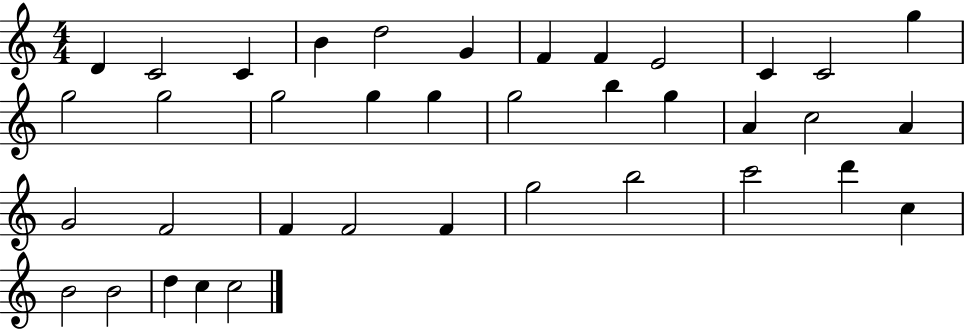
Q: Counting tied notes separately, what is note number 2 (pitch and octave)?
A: C4